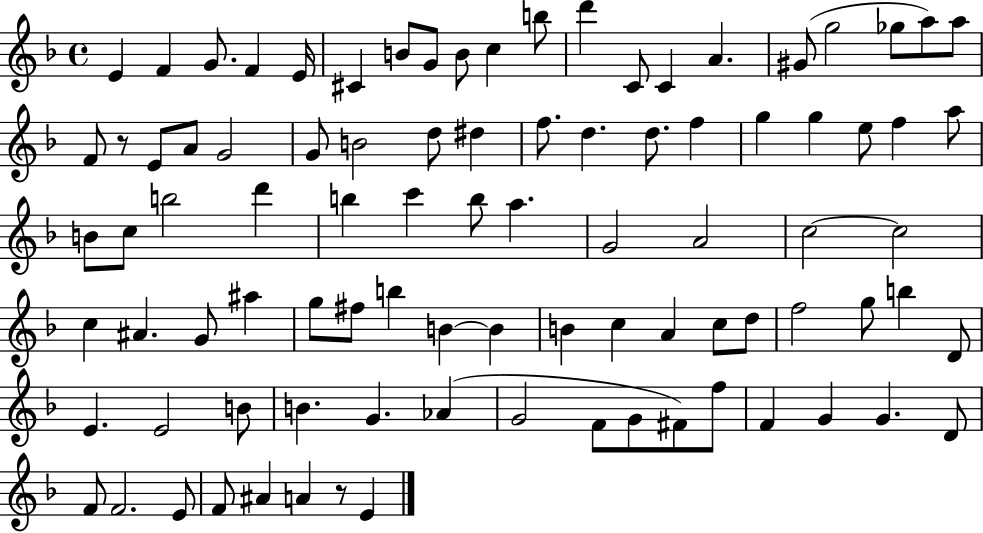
E4/q F4/q G4/e. F4/q E4/s C#4/q B4/e G4/e B4/e C5/q B5/e D6/q C4/e C4/q A4/q. G#4/e G5/h Gb5/e A5/e A5/e F4/e R/e E4/e A4/e G4/h G4/e B4/h D5/e D#5/q F5/e. D5/q. D5/e. F5/q G5/q G5/q E5/e F5/q A5/e B4/e C5/e B5/h D6/q B5/q C6/q B5/e A5/q. G4/h A4/h C5/h C5/h C5/q A#4/q. G4/e A#5/q G5/e F#5/e B5/q B4/q B4/q B4/q C5/q A4/q C5/e D5/e F5/h G5/e B5/q D4/e E4/q. E4/h B4/e B4/q. G4/q. Ab4/q G4/h F4/e G4/e F#4/e F5/e F4/q G4/q G4/q. D4/e F4/e F4/h. E4/e F4/e A#4/q A4/q R/e E4/q